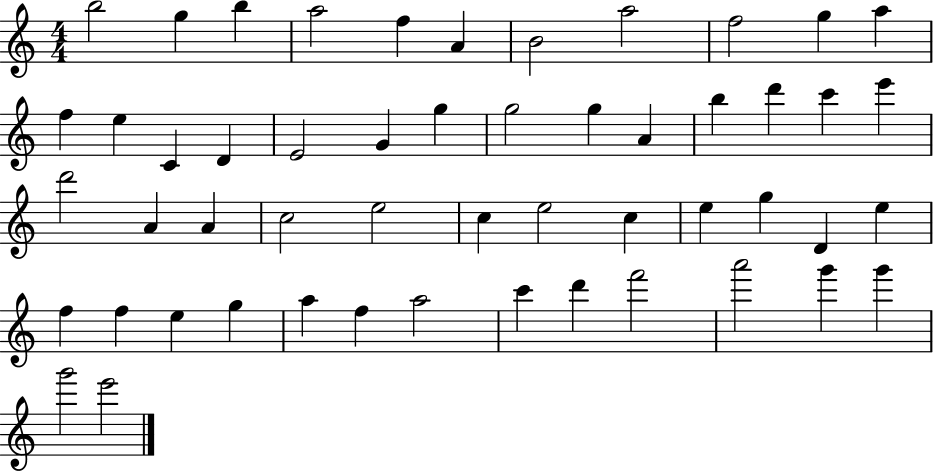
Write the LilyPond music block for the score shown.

{
  \clef treble
  \numericTimeSignature
  \time 4/4
  \key c \major
  b''2 g''4 b''4 | a''2 f''4 a'4 | b'2 a''2 | f''2 g''4 a''4 | \break f''4 e''4 c'4 d'4 | e'2 g'4 g''4 | g''2 g''4 a'4 | b''4 d'''4 c'''4 e'''4 | \break d'''2 a'4 a'4 | c''2 e''2 | c''4 e''2 c''4 | e''4 g''4 d'4 e''4 | \break f''4 f''4 e''4 g''4 | a''4 f''4 a''2 | c'''4 d'''4 f'''2 | a'''2 g'''4 g'''4 | \break g'''2 e'''2 | \bar "|."
}